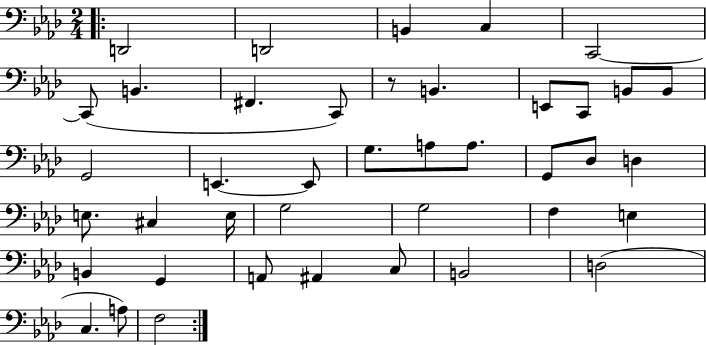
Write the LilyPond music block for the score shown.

{
  \clef bass
  \numericTimeSignature
  \time 2/4
  \key aes \major
  \repeat volta 2 { \bar ".|:" d,2 | d,2 | b,4 c4 | c,2~ | \break c,8( b,4. | fis,4. c,8) | r8 b,4. | e,8 c,8 b,8 b,8 | \break g,2 | e,4.~ e,8 | g8. a8 a8. | g,8 des8 d4 | \break e8. cis4 e16 | g2 | g2 | f4 e4 | \break b,4 g,4 | a,8 ais,4 c8 | b,2 | d2( | \break c4. a8) | f2 | }
}